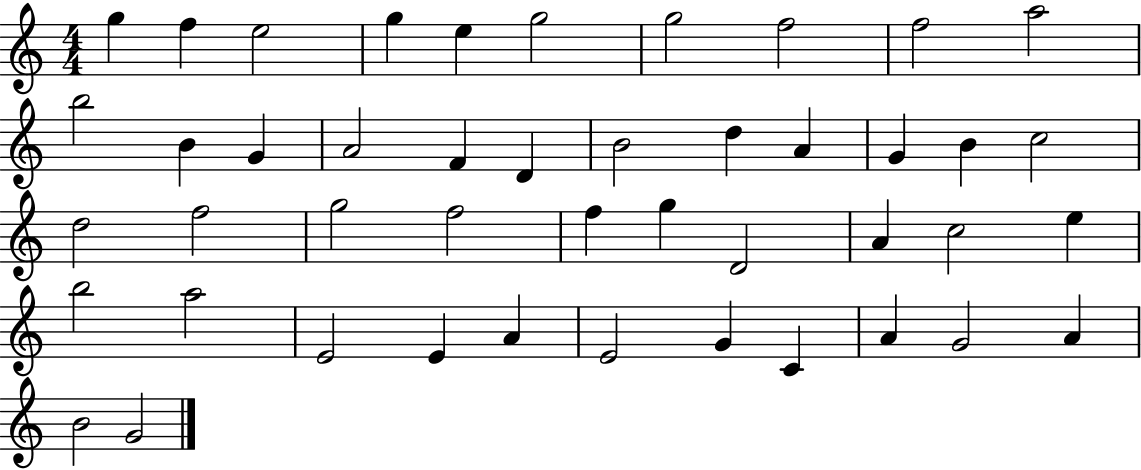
G5/q F5/q E5/h G5/q E5/q G5/h G5/h F5/h F5/h A5/h B5/h B4/q G4/q A4/h F4/q D4/q B4/h D5/q A4/q G4/q B4/q C5/h D5/h F5/h G5/h F5/h F5/q G5/q D4/h A4/q C5/h E5/q B5/h A5/h E4/h E4/q A4/q E4/h G4/q C4/q A4/q G4/h A4/q B4/h G4/h